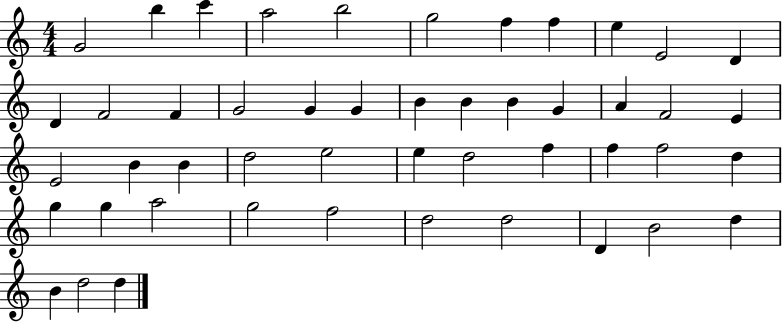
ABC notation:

X:1
T:
M:4/4
L:1/8
K:C
G4 b2 c'2 | a4 b4 | g4 f2 f2 | e2 E4 D2 |
D2 F4 F2 | G4 G2 G2 | B2 B2 B2 G2 | A2 F4 E2 |
E4 B2 B2 | d4 e4 | e2 d4 f2 | f2 f4 d2 |
g2 g2 a4 | g4 f4 | d4 d4 | D2 B4 d2 |
B2 d4 d2 |]